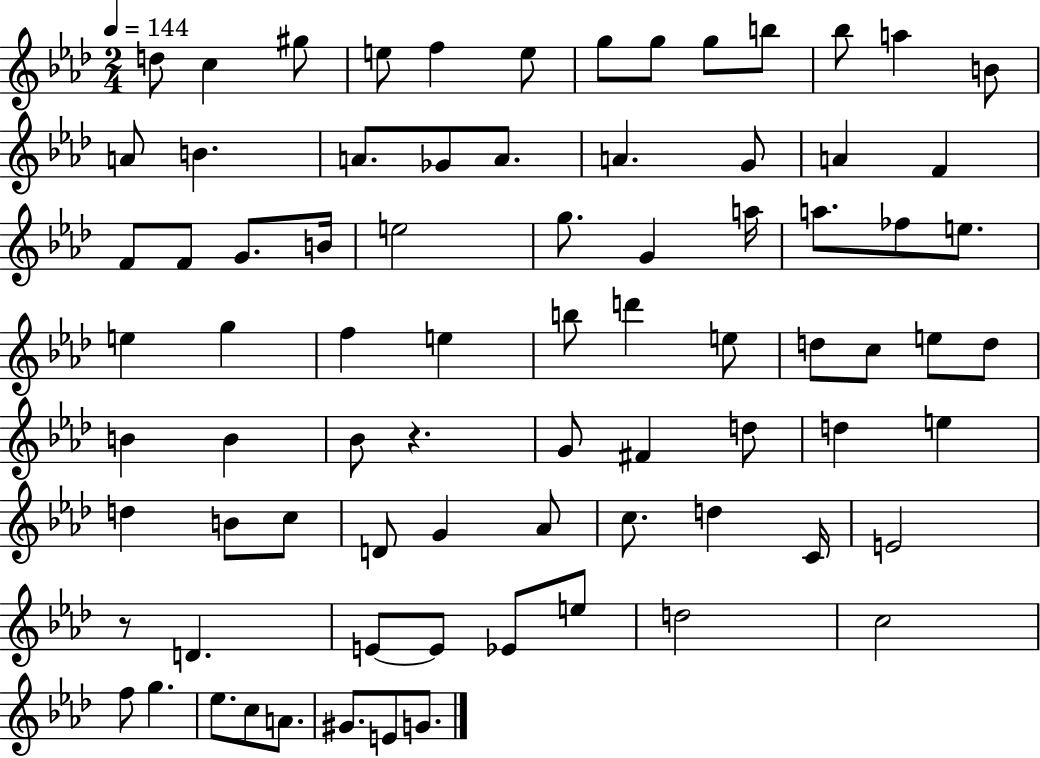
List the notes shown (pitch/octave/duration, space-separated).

D5/e C5/q G#5/e E5/e F5/q E5/e G5/e G5/e G5/e B5/e Bb5/e A5/q B4/e A4/e B4/q. A4/e. Gb4/e A4/e. A4/q. G4/e A4/q F4/q F4/e F4/e G4/e. B4/s E5/h G5/e. G4/q A5/s A5/e. Fb5/e E5/e. E5/q G5/q F5/q E5/q B5/e D6/q E5/e D5/e C5/e E5/e D5/e B4/q B4/q Bb4/e R/q. G4/e F#4/q D5/e D5/q E5/q D5/q B4/e C5/e D4/e G4/q Ab4/e C5/e. D5/q C4/s E4/h R/e D4/q. E4/e E4/e Eb4/e E5/e D5/h C5/h F5/e G5/q. Eb5/e. C5/e A4/e. G#4/e. E4/e G4/e.